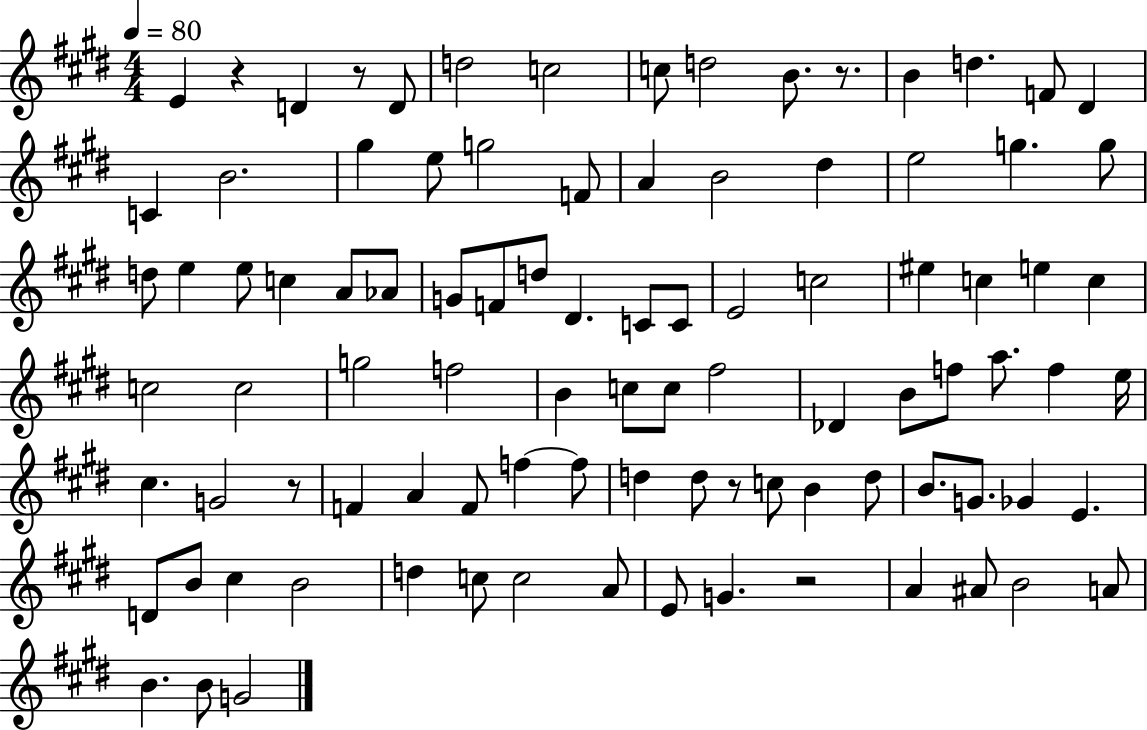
E4/q R/q D4/q R/e D4/e D5/h C5/h C5/e D5/h B4/e. R/e. B4/q D5/q. F4/e D#4/q C4/q B4/h. G#5/q E5/e G5/h F4/e A4/q B4/h D#5/q E5/h G5/q. G5/e D5/e E5/q E5/e C5/q A4/e Ab4/e G4/e F4/e D5/e D#4/q. C4/e C4/e E4/h C5/h E#5/q C5/q E5/q C5/q C5/h C5/h G5/h F5/h B4/q C5/e C5/e F#5/h Db4/q B4/e F5/e A5/e. F5/q E5/s C#5/q. G4/h R/e F4/q A4/q F4/e F5/q F5/e D5/q D5/e R/e C5/e B4/q D5/e B4/e. G4/e. Gb4/q E4/q. D4/e B4/e C#5/q B4/h D5/q C5/e C5/h A4/e E4/e G4/q. R/h A4/q A#4/e B4/h A4/e B4/q. B4/e G4/h